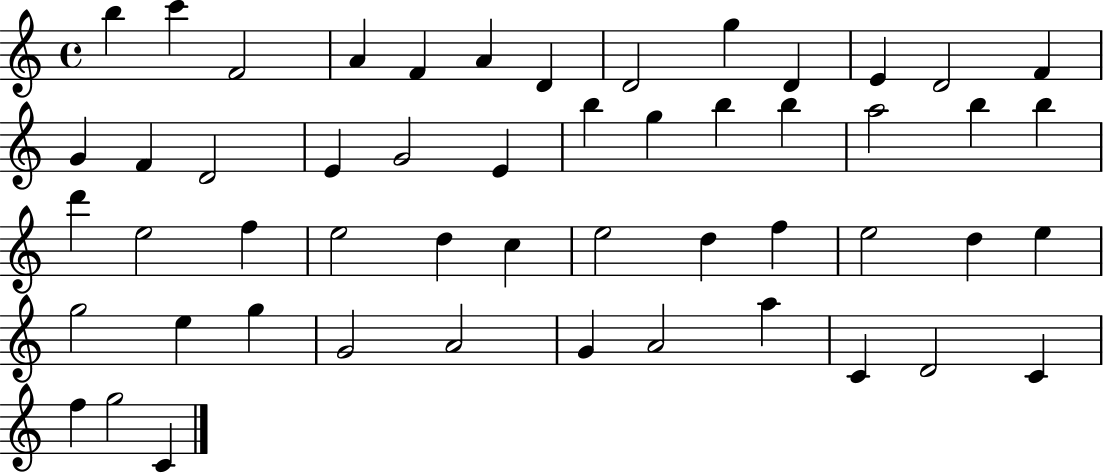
B5/q C6/q F4/h A4/q F4/q A4/q D4/q D4/h G5/q D4/q E4/q D4/h F4/q G4/q F4/q D4/h E4/q G4/h E4/q B5/q G5/q B5/q B5/q A5/h B5/q B5/q D6/q E5/h F5/q E5/h D5/q C5/q E5/h D5/q F5/q E5/h D5/q E5/q G5/h E5/q G5/q G4/h A4/h G4/q A4/h A5/q C4/q D4/h C4/q F5/q G5/h C4/q